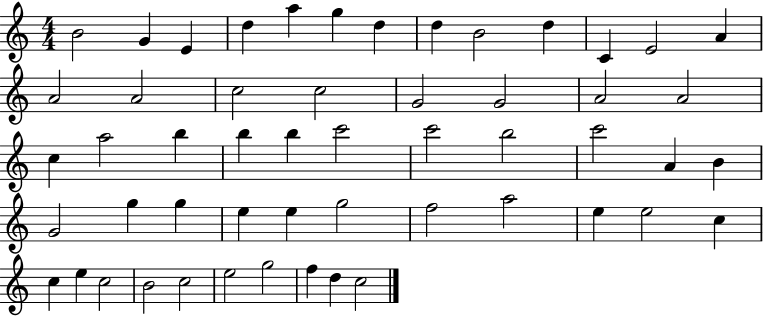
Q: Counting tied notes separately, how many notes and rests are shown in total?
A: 53